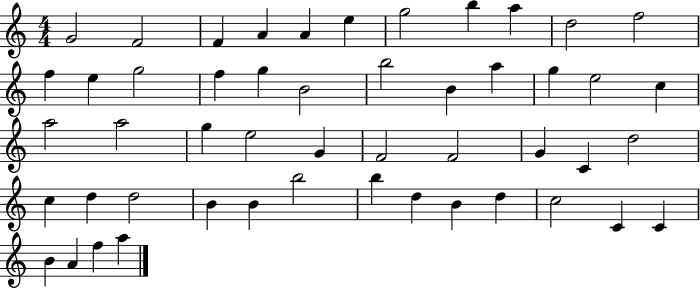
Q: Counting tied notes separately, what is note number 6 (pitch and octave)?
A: E5